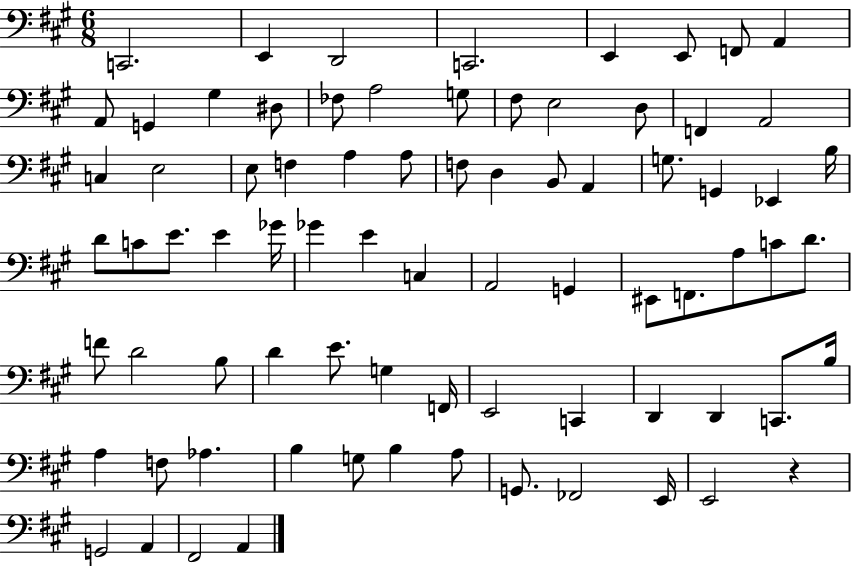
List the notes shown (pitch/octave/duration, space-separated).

C2/h. E2/q D2/h C2/h. E2/q E2/e F2/e A2/q A2/e G2/q G#3/q D#3/e Fb3/e A3/h G3/e F#3/e E3/h D3/e F2/q A2/h C3/q E3/h E3/e F3/q A3/q A3/e F3/e D3/q B2/e A2/q G3/e. G2/q Eb2/q B3/s D4/e C4/e E4/e. E4/q Gb4/s Gb4/q E4/q C3/q A2/h G2/q E#2/e F2/e. A3/e C4/e D4/e. F4/e D4/h B3/e D4/q E4/e. G3/q F2/s E2/h C2/q D2/q D2/q C2/e. B3/s A3/q F3/e Ab3/q. B3/q G3/e B3/q A3/e G2/e. Fb2/h E2/s E2/h R/q G2/h A2/q F#2/h A2/q